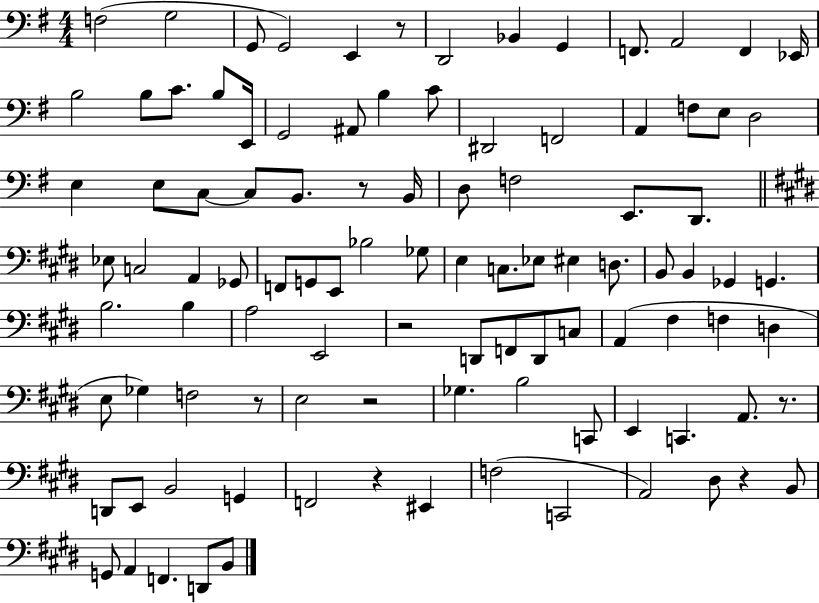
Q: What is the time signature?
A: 4/4